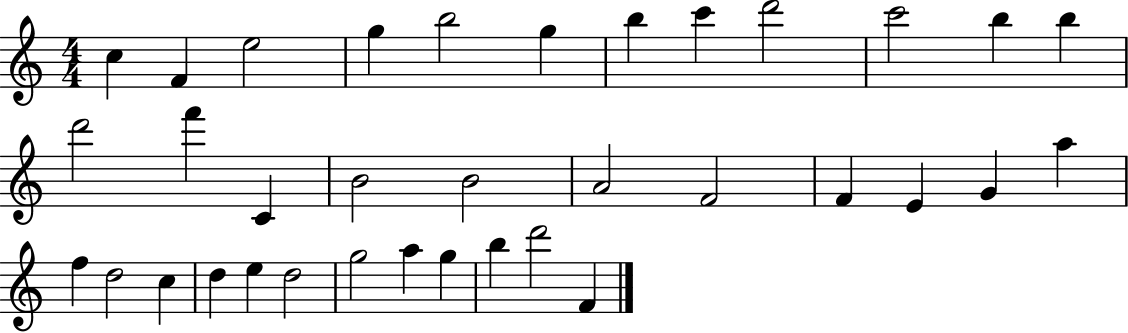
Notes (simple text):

C5/q F4/q E5/h G5/q B5/h G5/q B5/q C6/q D6/h C6/h B5/q B5/q D6/h F6/q C4/q B4/h B4/h A4/h F4/h F4/q E4/q G4/q A5/q F5/q D5/h C5/q D5/q E5/q D5/h G5/h A5/q G5/q B5/q D6/h F4/q